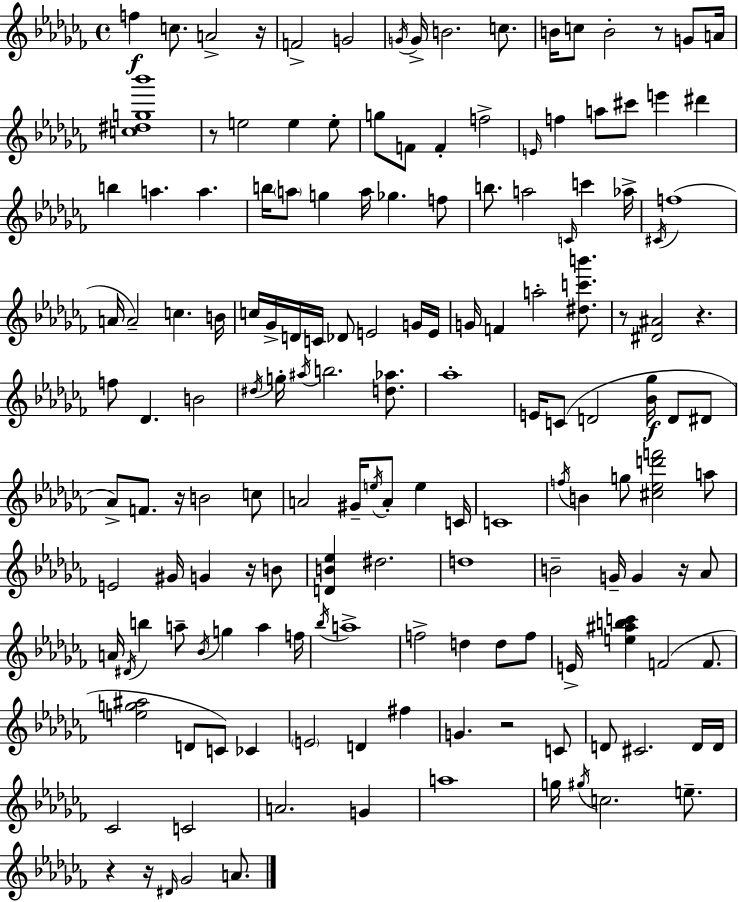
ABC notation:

X:1
T:
M:C
L:1/8
K:Abm
!f!=f2 =c3/2 !accent!=A4 z/2 | !accent!=F4 =G4 | {/=G/2} !accent!=G/2 =B6 =c3/2 | =B/2 =c .=B4 z =G =A/2 |
[=c^d=gb']8 | z =e4 =e2 .=e | =g =F .=F2 !accent!=f4 | {=E/2} =f2 =a ^c' =e'2 ^d'2 |
=b2 =a3 =a3 | =b/2 =a =g2 =a/2 _g3 =f | =b3/2 =a4 {=C/2} =c'2 !accent!_a/2 | {/^C/2} (=f8 |
=A/2 !tenuto!=A4) =c3 =B/2 | =c/2 !accent!G/2 =D/2 =C/2 _D =E4 =G/2 =E/2 | =G/2 =F2 .=a4 [^d=c'=b']3/2 | z [^D^A]4 z3 |
=f D3 =B4 | {/^d/2} .=g/2 {/^a/2} =b6 [=d_a]3/2 | .a8 | =E/2 (=C =D4 !f![Bg]/2 =D ^D |
!accent!A) =F3/2 z/2 =B4 =c | =A4 !tenuto!^G/2 {/=e/2} .=A =e2 =C/2 | =C8 | {/=f/2} =B2 =g [^ce=d'=f']4 =a |
=E4 ^G/2 =G2 z/2 =B | [=D=Be]2 ^d6 | =d8 | !tenuto!=B4 !tenuto!=G/2 =G2 z/2 A |
=A/2 {/^D/2} =b2 !tenuto!=a {/_B/2} =g2 =a2 =f/2 | {/b/2} !accent!=a8 | !accent!=f4 =d2 =d =f | !accent!=E/2 [=e^a=b=c']2 (=F4 =F3/2 |
[=e=g^a]4 =D =C) _C2 | =E4 =D2 ^f2 | =G3 z4 =C | =D ^C6 =D/2 =D/2 |
C4 =C4 | =A6 =G2 | =a8 | =g/2 {/^g/2} =c6 !tenuto!=e3/2 |
z2 z/2 {^D/2} G4 =A3/2 |]